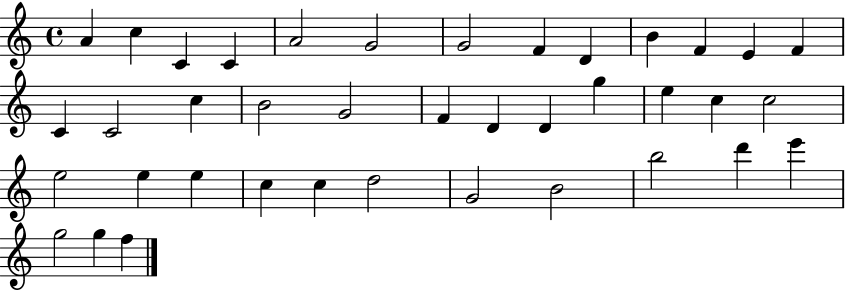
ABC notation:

X:1
T:
M:C
L:1/8
K:C
A2 c2 C2 C2 | A4 G4 | G4 F2 D2 | B2 F2 E2 F2 |
C2 C4 c2 | B4 G4 | F2 D2 D2 g2 | e2 c2 c4 |
e4 e2 e2 | c2 c2 d4 | G4 B4 | b4 d'2 e'2 |
g4 g2 f2 |]